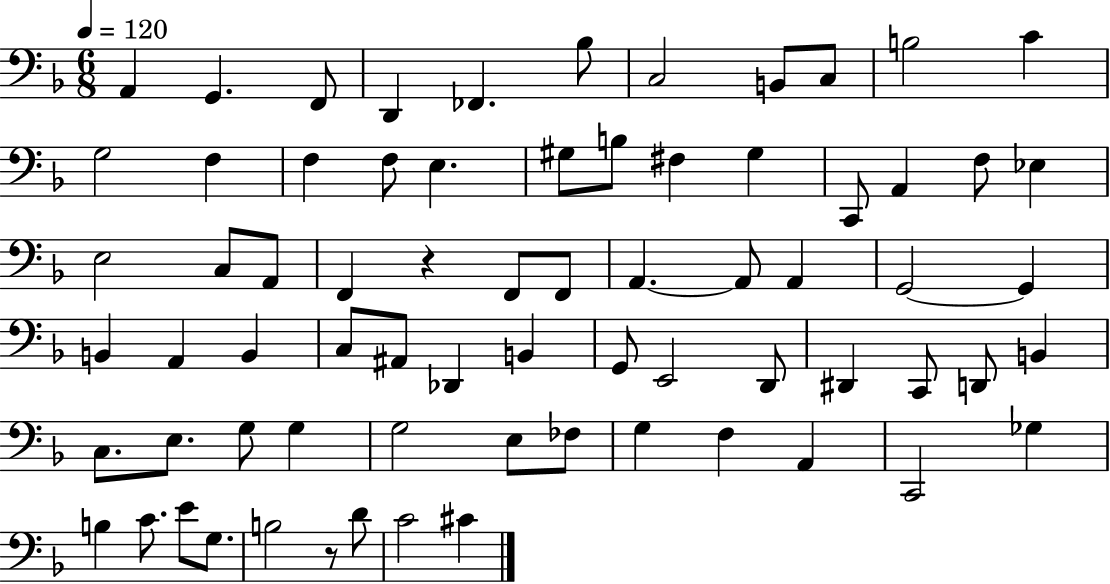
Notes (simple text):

A2/q G2/q. F2/e D2/q Fb2/q. Bb3/e C3/h B2/e C3/e B3/h C4/q G3/h F3/q F3/q F3/e E3/q. G#3/e B3/e F#3/q G#3/q C2/e A2/q F3/e Eb3/q E3/h C3/e A2/e F2/q R/q F2/e F2/e A2/q. A2/e A2/q G2/h G2/q B2/q A2/q B2/q C3/e A#2/e Db2/q B2/q G2/e E2/h D2/e D#2/q C2/e D2/e B2/q C3/e. E3/e. G3/e G3/q G3/h E3/e Fb3/e G3/q F3/q A2/q C2/h Gb3/q B3/q C4/e. E4/e G3/e. B3/h R/e D4/e C4/h C#4/q